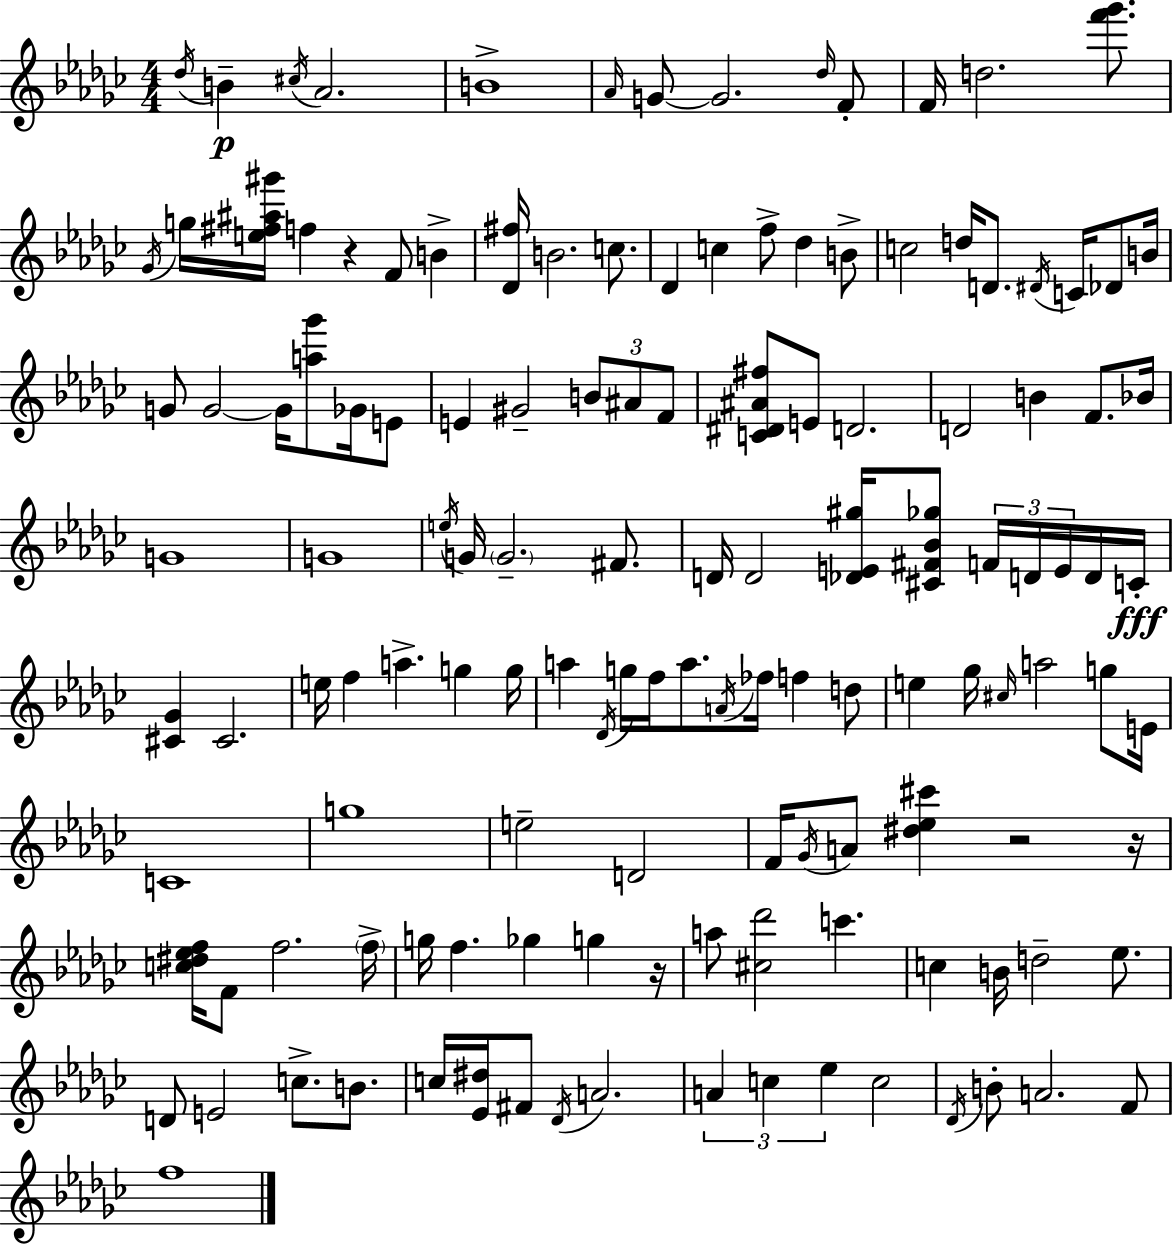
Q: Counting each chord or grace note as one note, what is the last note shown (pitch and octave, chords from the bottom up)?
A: F5